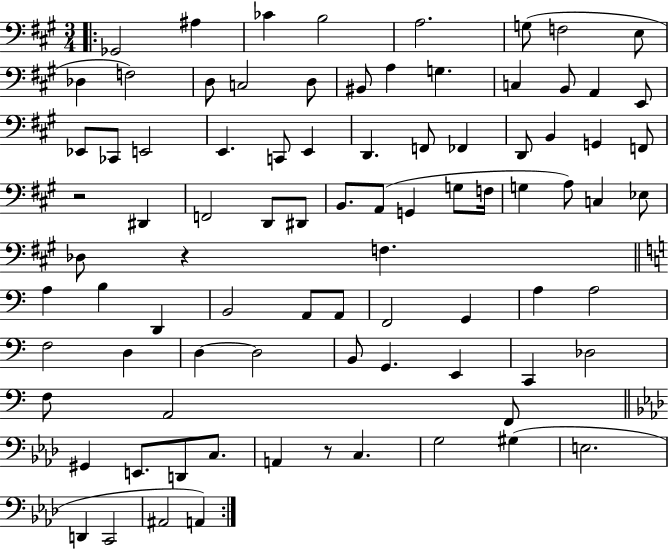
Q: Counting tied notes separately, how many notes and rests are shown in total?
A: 86